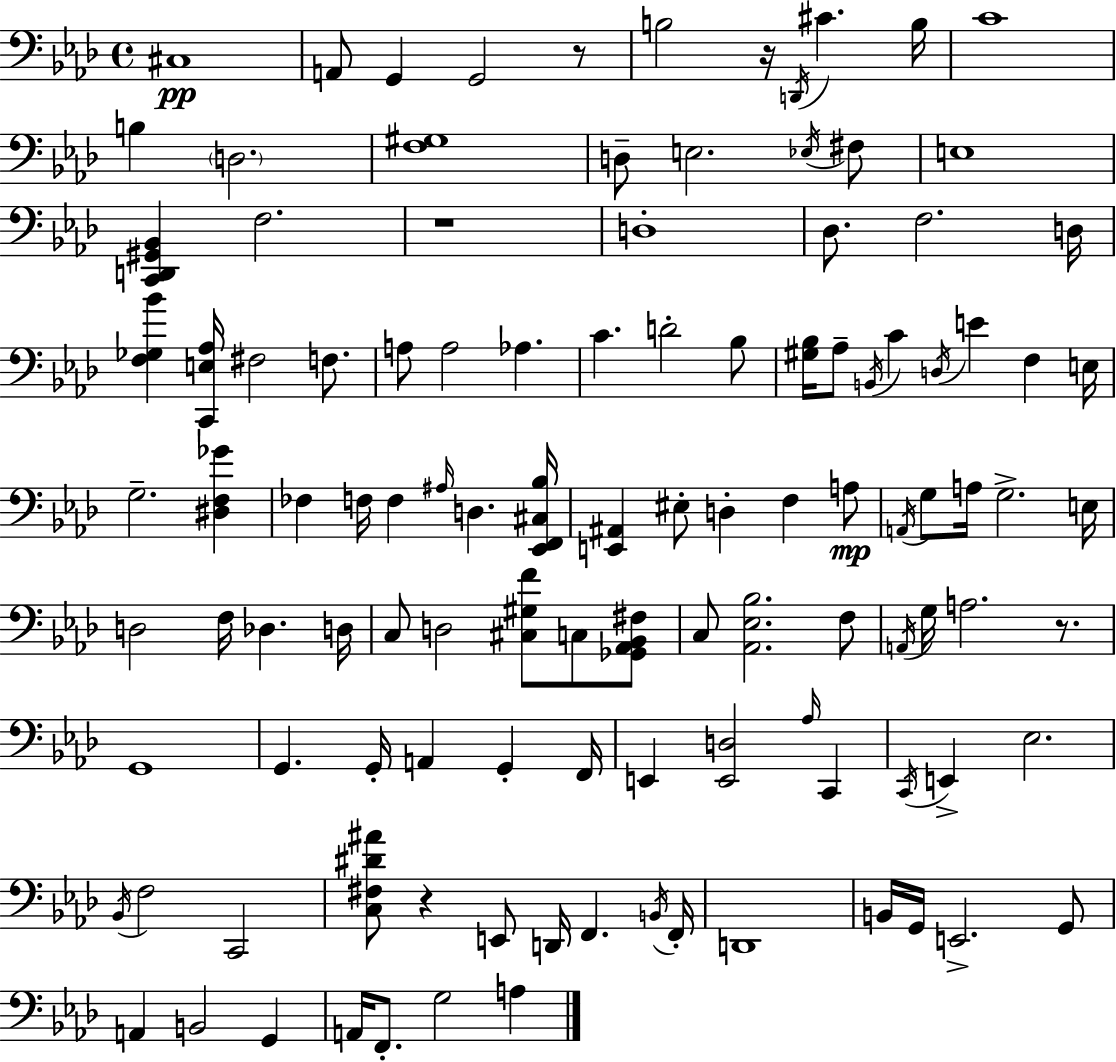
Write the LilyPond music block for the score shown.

{
  \clef bass
  \time 4/4
  \defaultTimeSignature
  \key aes \major
  cis1\pp | a,8 g,4 g,2 r8 | b2 r16 \acciaccatura { d,16 } cis'4. b16 | c'1 | \break b4 \parenthesize d2. | <f gis>1 | d8-- e2. \acciaccatura { ees16 } fis8 | e1 | \break <c, d, gis, bes,>4 f2. | r1 | d1-. | des8. f2. d16 | \break <f ges bes'>4 <c, e aes>16 fis2 f8. | a8 a2 aes4. | c'4. d'2-. bes8 | <gis bes>16 aes8-- \acciaccatura { b,16 } c'4 \acciaccatura { d16 } e'4 f4 e16 | \break g2.-- <dis f ges'>4 | fes4 f16 f4 \grace { ais16 } d4. <ees, f, cis bes>16 | <e, ais,>4 eis8-. d4-. f4 a8\mp | \acciaccatura { a,16 } g8 a16 g2.-> e16 | \break d2 f16 des4. d16 | c8 d2 <cis gis f'>8 c8 <ges, aes, bes, fis>8 | c8 <aes, ees bes>2. f8 | \acciaccatura { a,16 } g16 a2. r8. | \break g,1 | g,4. g,16-. a,4 g,4-. f,16 | e,4 <e, d>2 \grace { aes16 } c,4 | \acciaccatura { c,16 } e,4-> ees2. | \break \acciaccatura { bes,16 } f2 c,2 | <c fis dis' ais'>8 r4 e,8 d,16 f,4. \acciaccatura { b,16 } f,16-. | d,1 | b,16 g,16 e,2.-> g,8 | \break a,4 b,2 g,4 | a,16 f,8.-. g2 a4 | \bar "|."
}